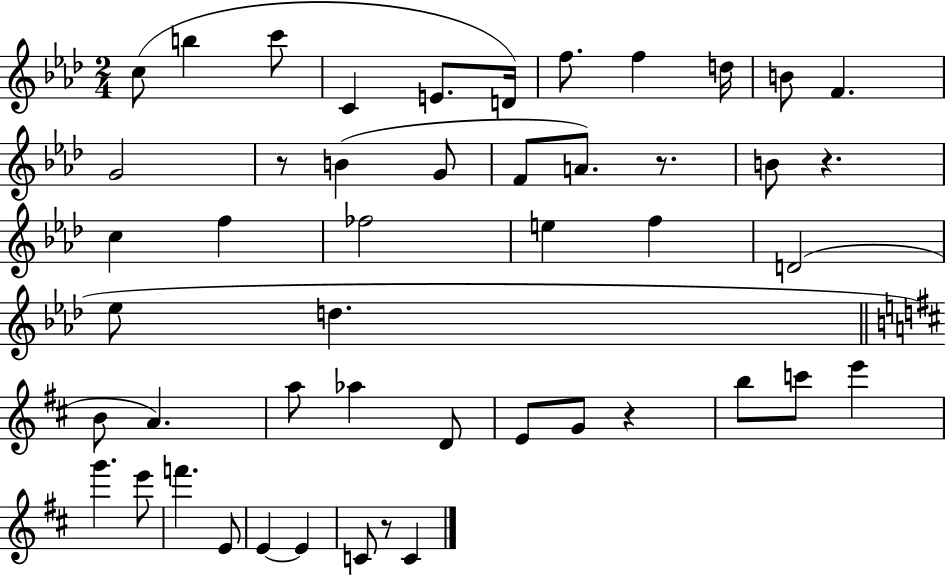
C5/e B5/q C6/e C4/q E4/e. D4/s F5/e. F5/q D5/s B4/e F4/q. G4/h R/e B4/q G4/e F4/e A4/e. R/e. B4/e R/q. C5/q F5/q Fb5/h E5/q F5/q D4/h Eb5/e D5/q. B4/e A4/q. A5/e Ab5/q D4/e E4/e G4/e R/q B5/e C6/e E6/q G6/q. E6/e F6/q. E4/e E4/q E4/q C4/e R/e C4/q